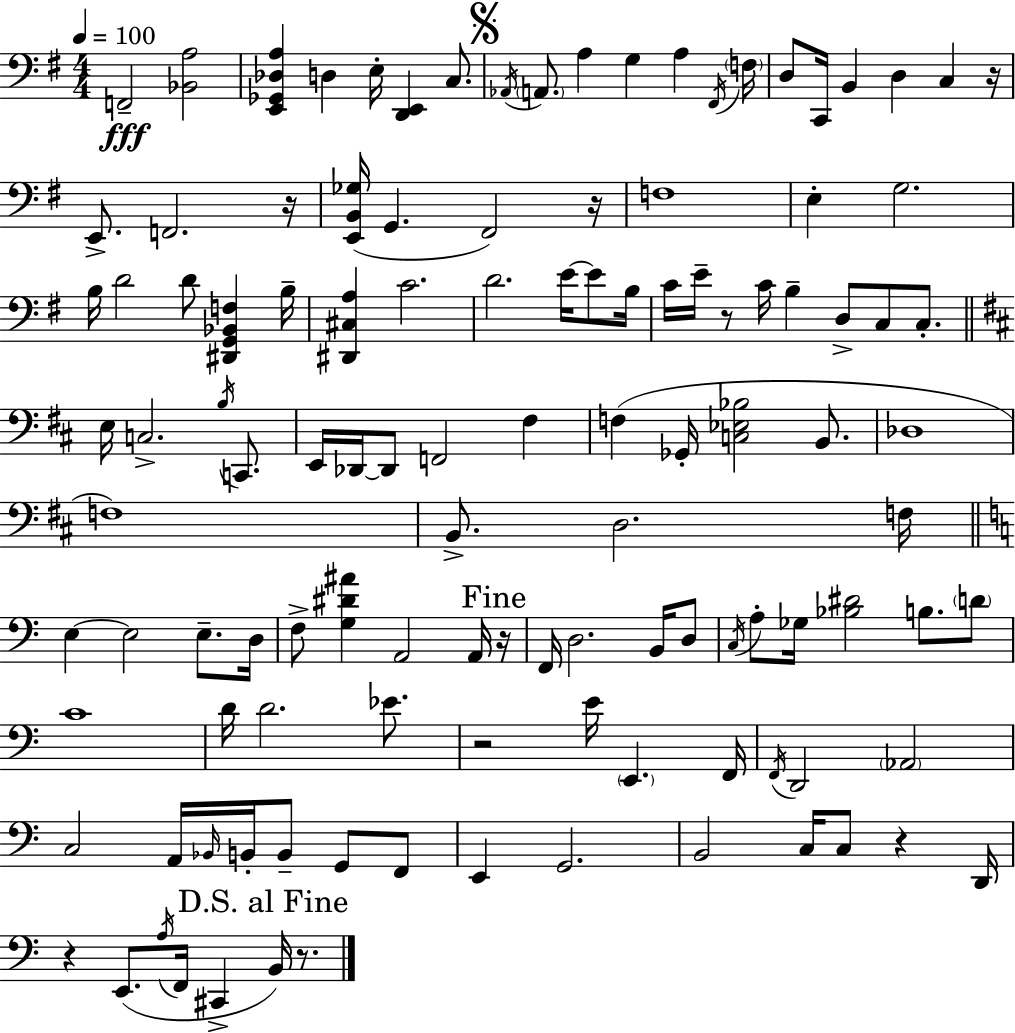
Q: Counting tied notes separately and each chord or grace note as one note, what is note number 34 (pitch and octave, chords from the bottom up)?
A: C4